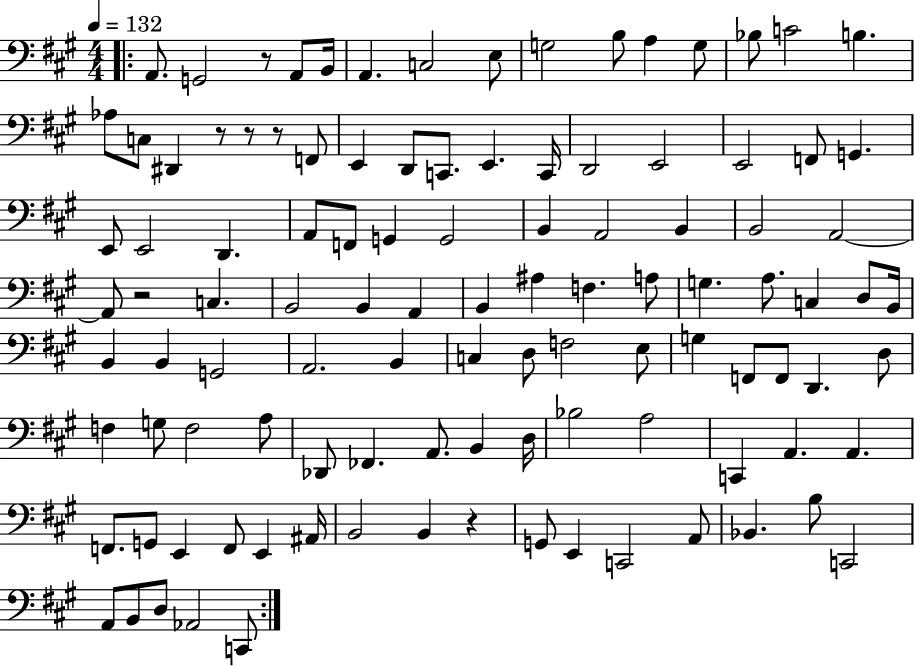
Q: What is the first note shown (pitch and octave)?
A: A2